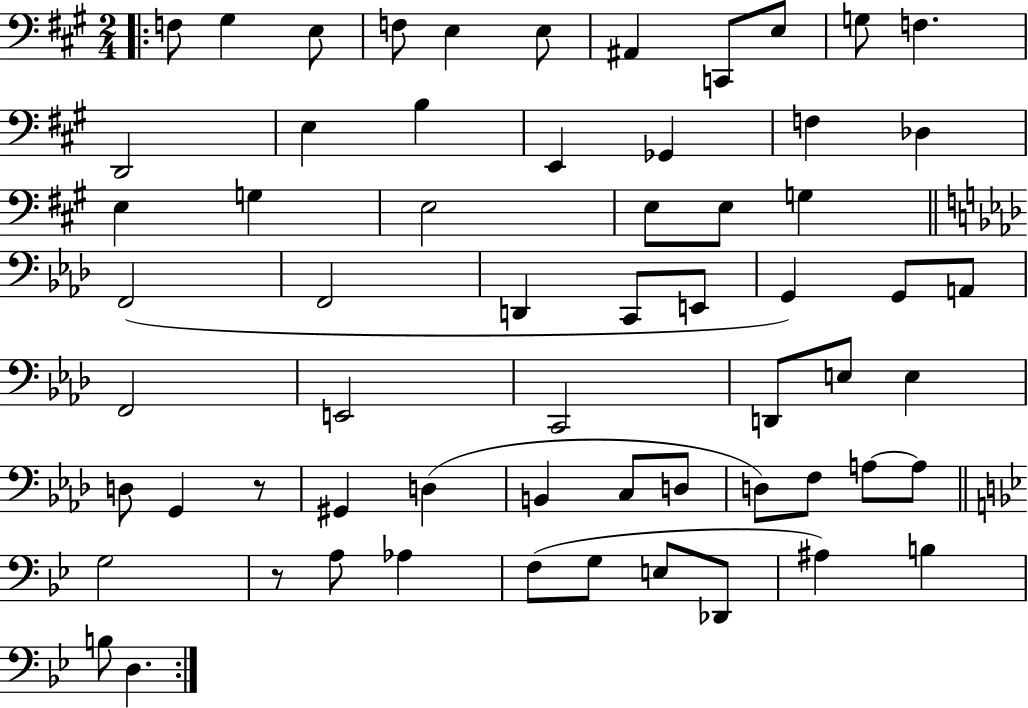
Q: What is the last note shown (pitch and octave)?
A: D3